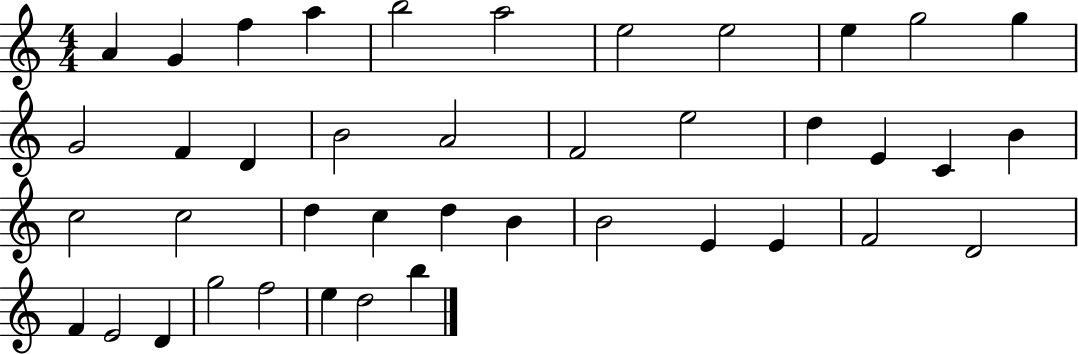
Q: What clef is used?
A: treble